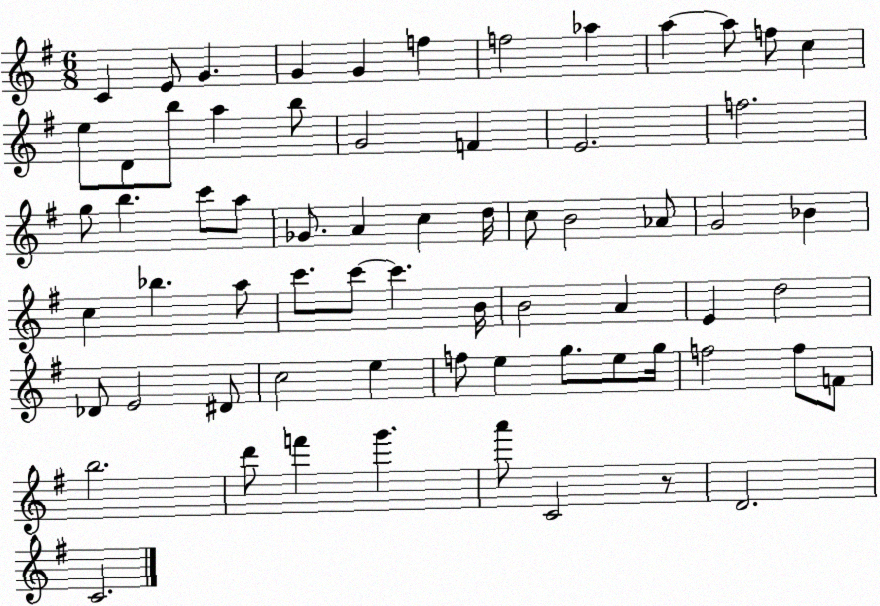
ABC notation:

X:1
T:
M:6/8
L:1/8
K:G
C2 E G3 | G2 G2 =f2 | =f4 _a2 | a2- a =f c2 |
e D b a2 b | G4 =F2 | E6 | =f6 |
g b3 c' a | _G3/2 A2 c2 d/2 | c B4 _A | G4 _B2 |
c2 _b3 a | c'3/2 c'- c'3 B/2 | B4 A2 | E2 d4 |
_D E4 ^D | c4 e2 | =f e2 g3/2 e g/2 | =f4 =f =F |
b6 | d' =f'2 g'3 | a' C4 z | D6 |
C6 |]